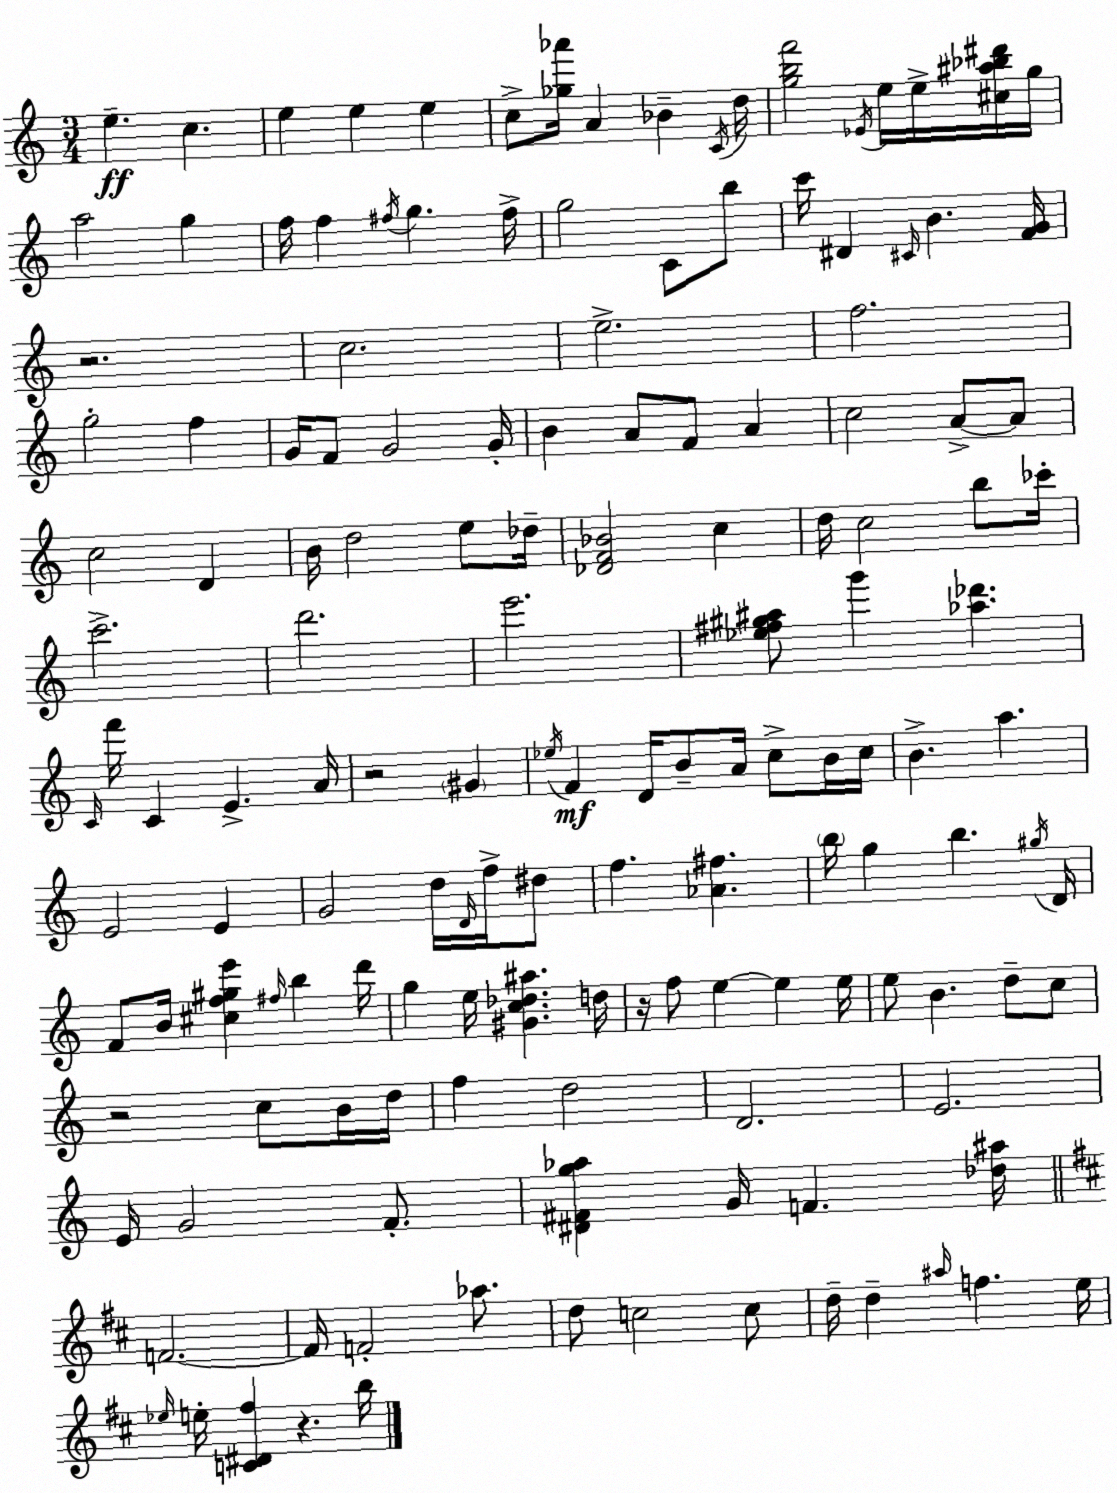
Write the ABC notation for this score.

X:1
T:
M:3/4
L:1/8
K:Am
!ff!!tenuto!e3 c3 | e2 e2 e2 | !accent!c [_g_a']/2 =A2 !tenuto!_B2 {/C/2} d/2 | [gbf']4 {/_E/2} =e/2 !accent!=e/2 [^c^a_b^d']/2 g/2 |
a4 g2 | f/2 f2 {/^f/2} g3 !accent!^f/2 | g4 C b | c'/2 ^D2 {^C/2} B3 [FG]/2 |
z6 | c6 | !accent!e6 | f6 |
.g4 f2 | G/2 F G4 .G/2 | B2 A F A2 | c4 !accent!A- A |
c4 D2 | B/2 d4 e !tenuto!_d/2 | [_DF_B]4 c2 | d/2 c4 b ._c'/2 |
!accent!c'6 | d'6 | e'6 | [_e^f^g^a] =g'2 [_a_d']3 |
{C/2} f'/2 C2 !accent!E3 A/2 | z4 ^G2 | {/_e/2} !mf!F2 D/2 !tenuto!B A/2 !accent!c B/2 c/2 | !accent!B3 a3 |
E4 E2 | G4 d/2 {D/2} !accent!f/2 ^d | f3 [_A^f]3 | b/2 g2 b3 {/^g/2} D/2 |
F B/2 [^cf^ge']2 {^f/2} b2 d'/2 | g2 e/2 [^Gc_d^a]3 =d/2 | z/2 f e2- e2 e/2 | e B3 !tenuto!d c |
z4 c B/2 d/2 | f2 d4 | D6 | E6 |
E/2 G4 .F3/2 | [^D^Fg_a]2 G/2 =F3 [_d^a]/2 ||
K:D
=F6- | =F/2 .=F4 _a3/2 | d =c4 =c | !tenuto!d/2 !tenuto!d2 {^a/2} =f3 e/2 |
{_e/2} .=e/2 [=C^Df]2 z3 b/2 |]